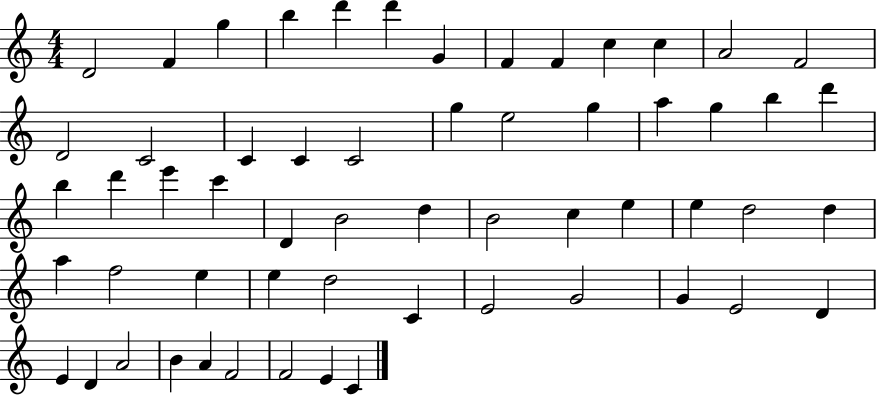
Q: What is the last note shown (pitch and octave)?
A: C4